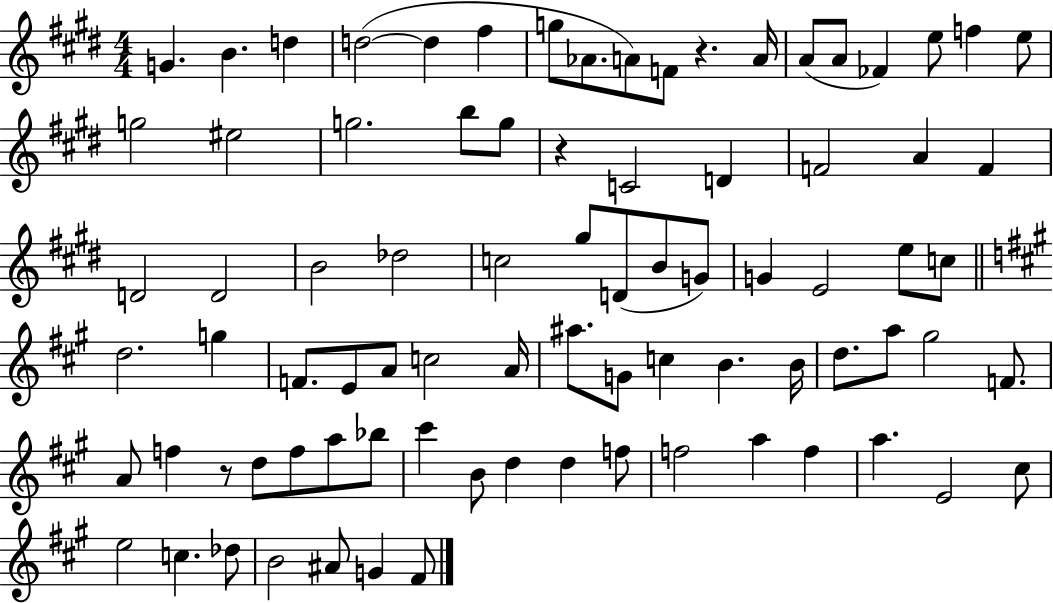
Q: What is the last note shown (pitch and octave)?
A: F#4